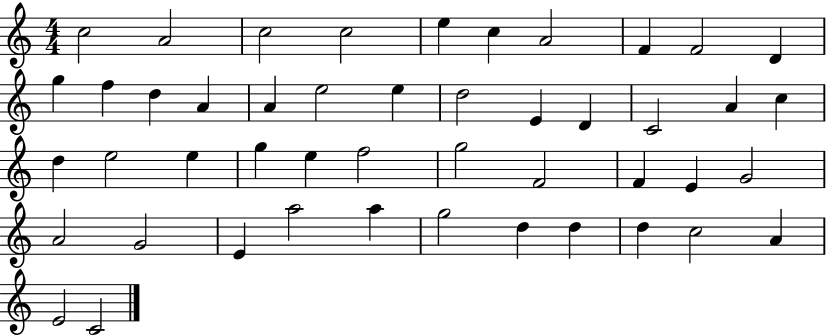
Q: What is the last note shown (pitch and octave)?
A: C4